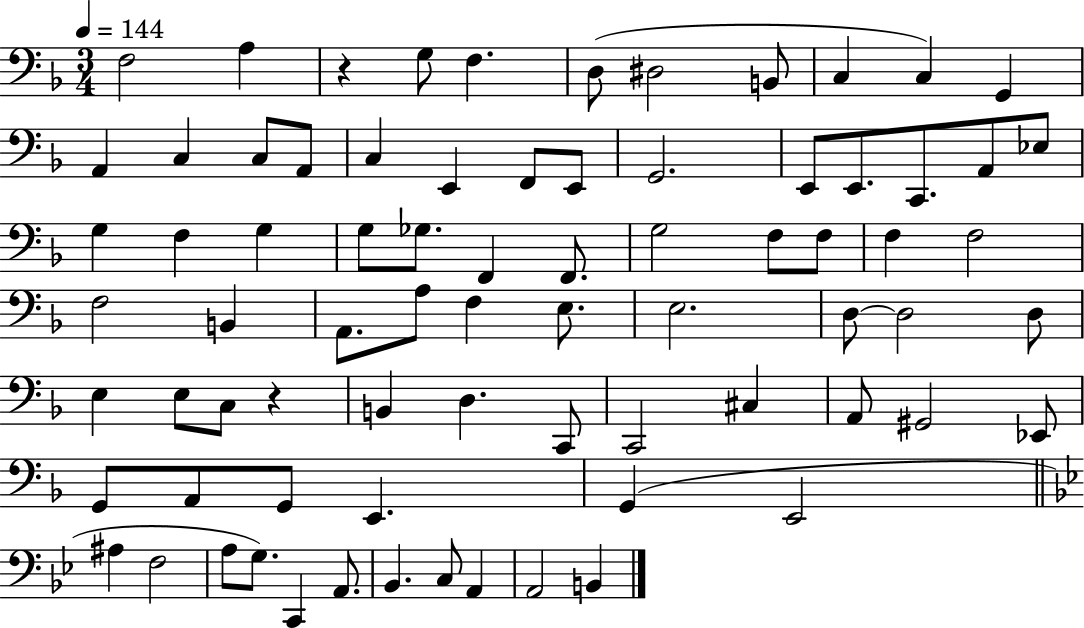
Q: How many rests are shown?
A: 2